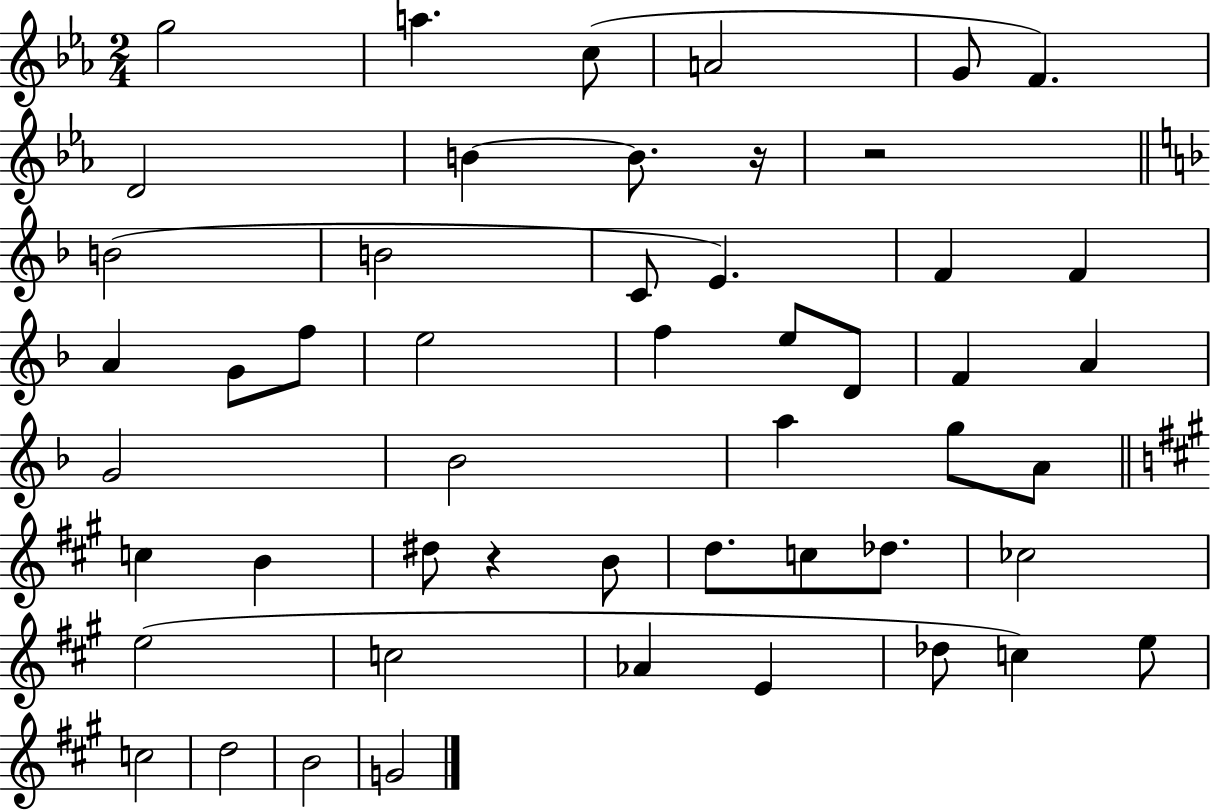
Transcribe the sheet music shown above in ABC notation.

X:1
T:
M:2/4
L:1/8
K:Eb
g4 | =a3 (c | =A4 | G F3) |
D4 | =B2- =B3/2 z/2 | z4 ||
K:Dm
(=B4 | =B4 | C E3) | F2 F2 |
A2 G f | e4 | f2 e D | F2 A2 |
G4 | B4 | a2 g A ||
K:A
=c2 B2 | ^d z2 B | d3/2 =c _d3/2 | _c4 |
(e4 | =c4 | _A2 E2 | _d =c2) e |
=c4 | d4 | B4 | =G4 |]